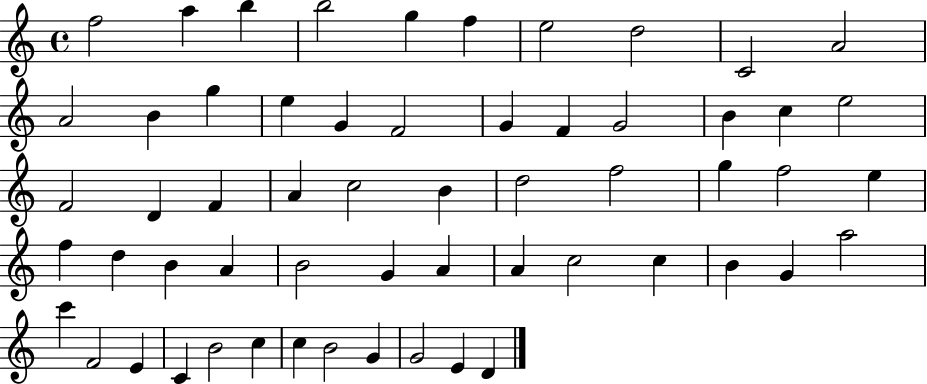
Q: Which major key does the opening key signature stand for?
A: C major